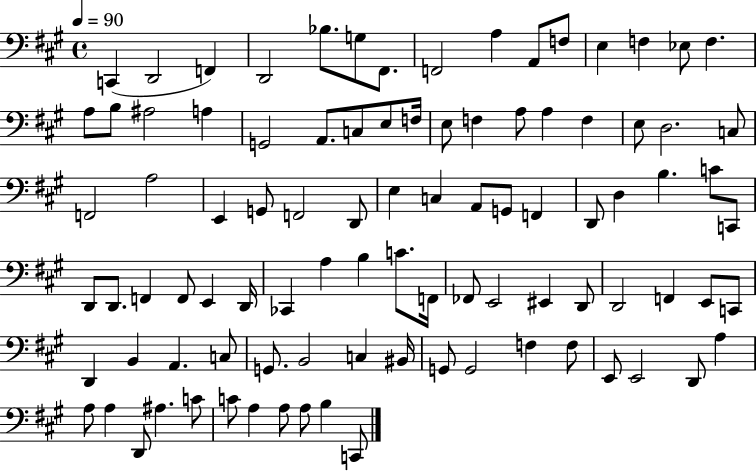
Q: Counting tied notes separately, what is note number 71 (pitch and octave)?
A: C3